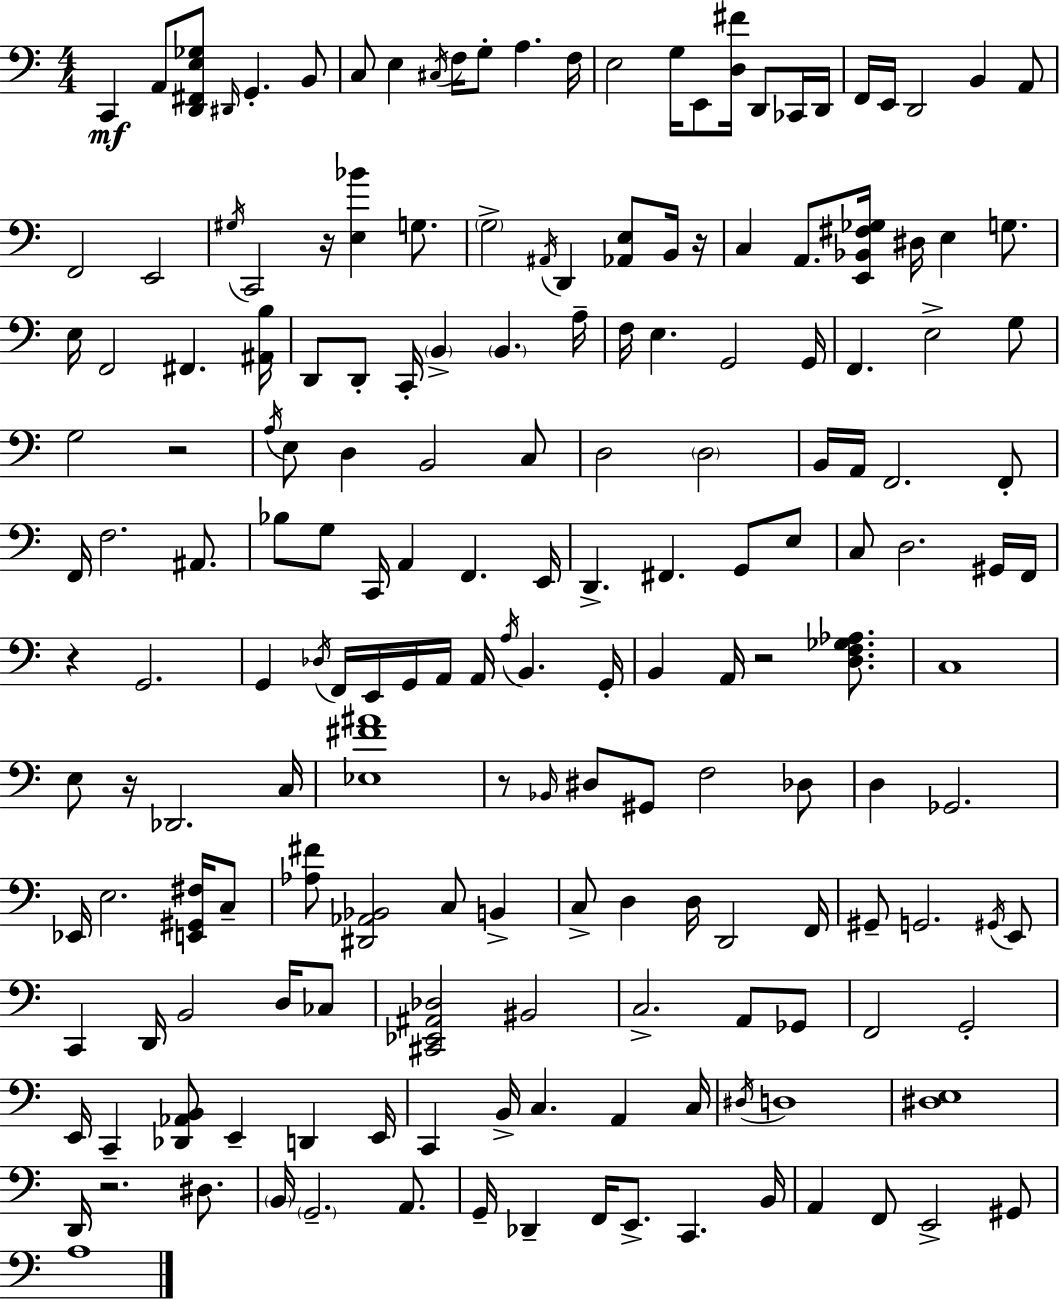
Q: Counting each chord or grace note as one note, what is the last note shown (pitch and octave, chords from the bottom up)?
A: A3